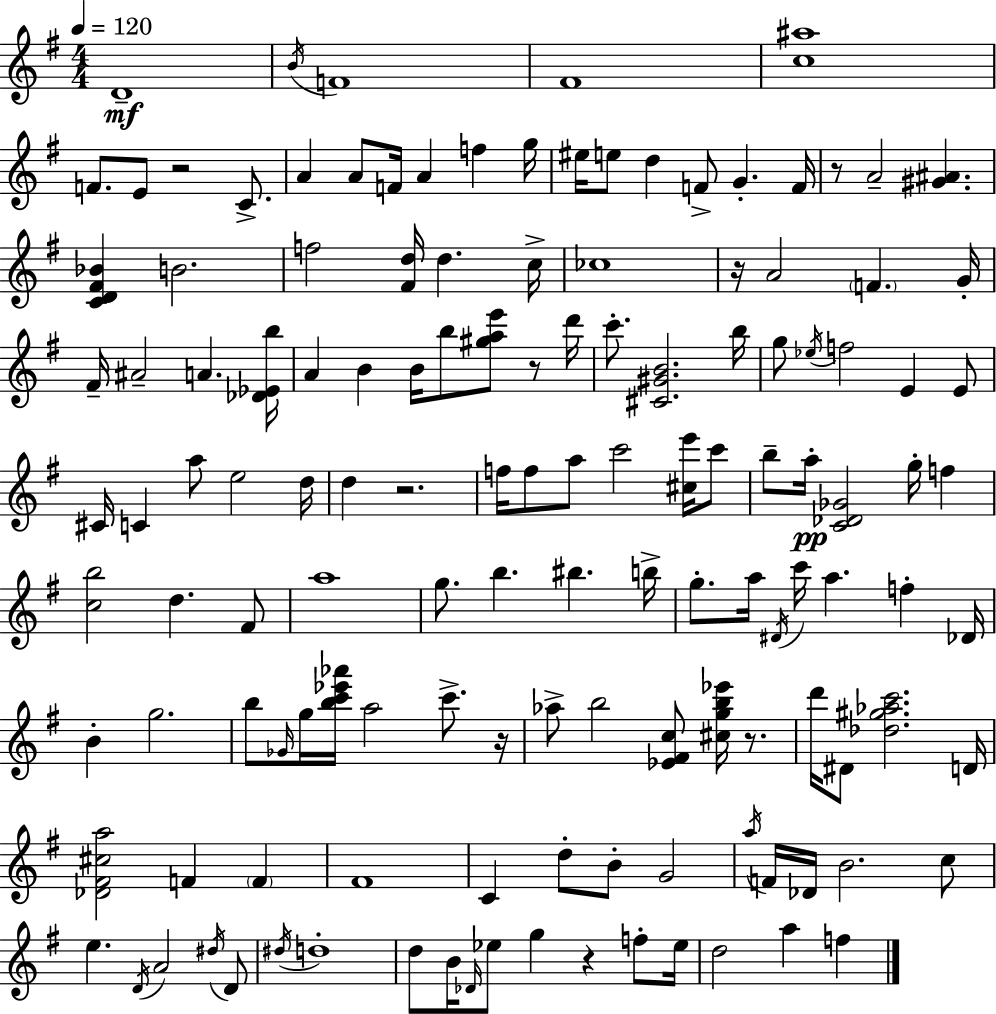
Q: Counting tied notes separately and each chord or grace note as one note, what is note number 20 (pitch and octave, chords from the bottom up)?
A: F4